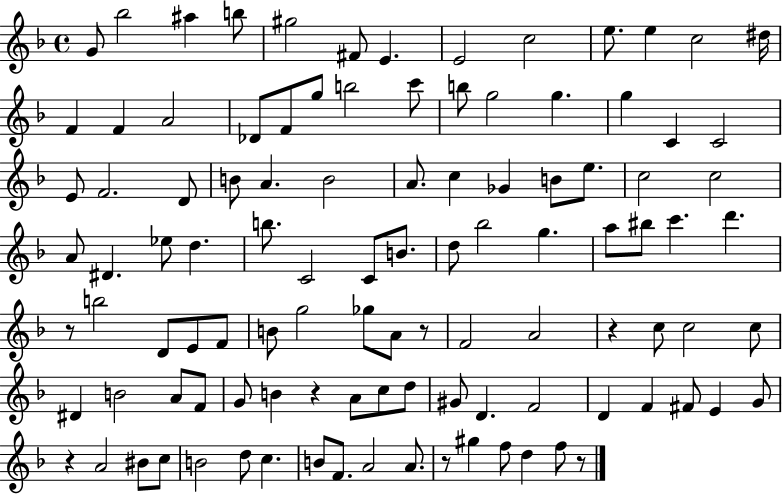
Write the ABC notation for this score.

X:1
T:
M:C
L:1/8
K:F
G b4 ^a2 =b | ^g4 ^F E3 | E4 c4 | e3/2 e2 c4 ^d/2 |
F2 F2 A4 | _D F g =b4 c' | =b g4 g3 | g2 C2 C4 |
E F6 D | =B A3 =B4 | A3/2 c2 _G2 =B e3/2 | c4 c4 |
A ^D3 _e =d3 | =b3/2 C4 C =B3/2 | d b4 g3 | a ^b c'3 d'3 |
z =b4 D E F | =B g4 _g A z | F4 A4 | z2 c c4 c |
^D2 =B4 A F | G =B2 z2 A c d | ^G D3 F4 | D2 F2 ^F E2 G |
z2 A4 ^B c | =B4 d c3 | =B F3/2 A4 A3/2 | z ^g2 f d2 f z |]